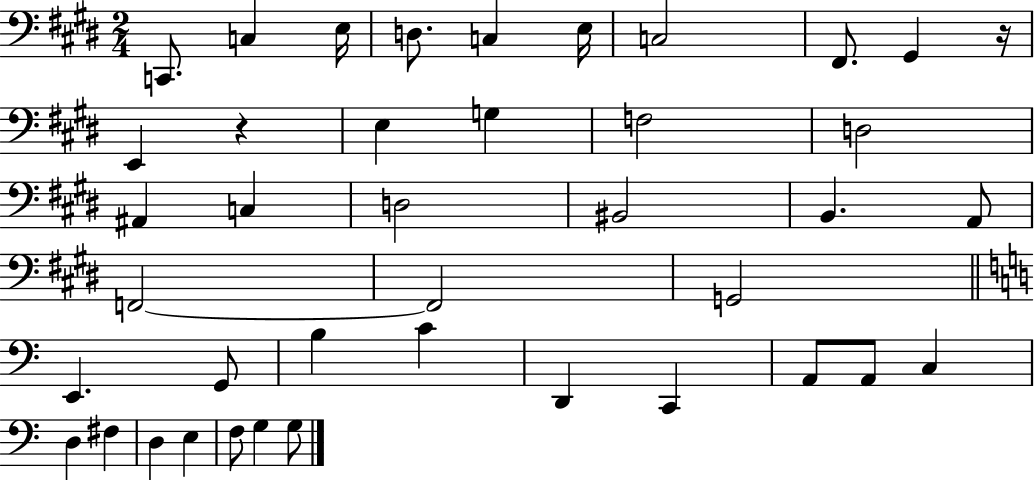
{
  \clef bass
  \numericTimeSignature
  \time 2/4
  \key e \major
  c,8. c4 e16 | d8. c4 e16 | c2 | fis,8. gis,4 r16 | \break e,4 r4 | e4 g4 | f2 | d2 | \break ais,4 c4 | d2 | bis,2 | b,4. a,8 | \break f,2~ | f,2 | g,2 | \bar "||" \break \key c \major e,4. g,8 | b4 c'4 | d,4 c,4 | a,8 a,8 c4 | \break d4 fis4 | d4 e4 | f8 g4 g8 | \bar "|."
}